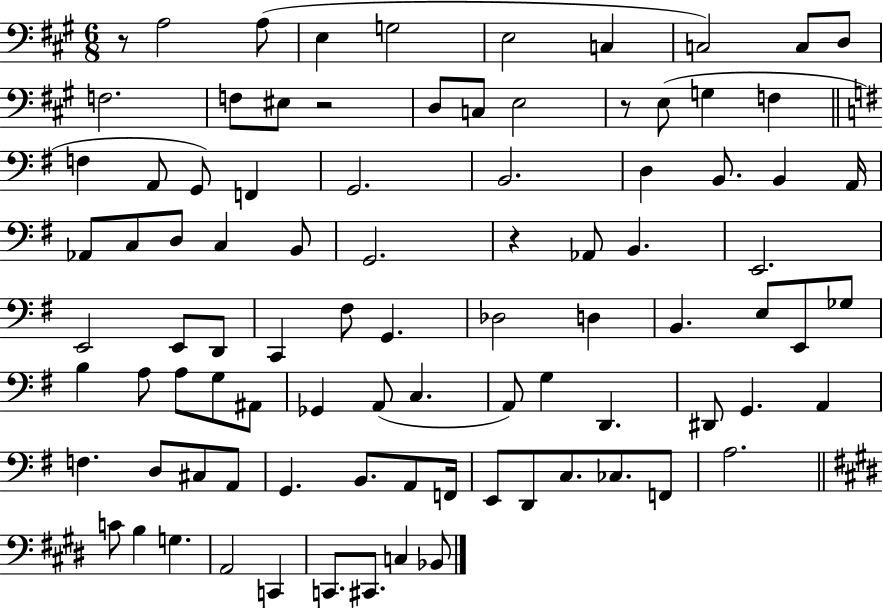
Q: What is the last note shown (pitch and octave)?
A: Bb2